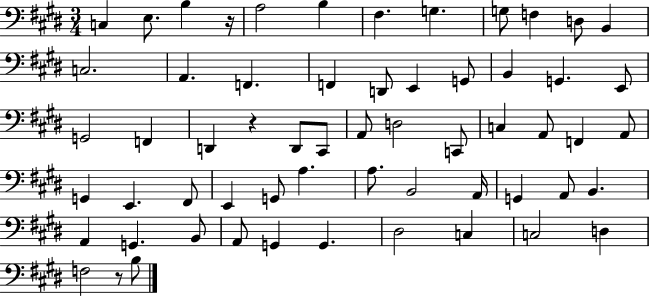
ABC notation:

X:1
T:
M:3/4
L:1/8
K:E clef=bass
=C,2 E,3/2 B,2 z/2 | A,4 B,2 | F,3 =G,3 | =G, =F,2 =D, B,,2 |
=C,6 | A,,3 =F,,3 | =F,,2 =D,, E,,2 =G,, | B,,2 =G,,3 E,, |
=G,,4 =F,,2 | =D,,2 z2 =D,, C,, | A,, =D,4 =C,, | =C,2 A,, =F,,2 A,, |
=G,,2 E,,3 F,, | E,,2 =G,, A,3 | A,3/2 B,,4 A,,/2 | =G,,2 A,, B,,3 |
A,,2 =G,,3 B,, | A,, =G,,2 =G,,3 | D,4 =C,2 | =C,4 =D,2 |
=F,4 z B, |]